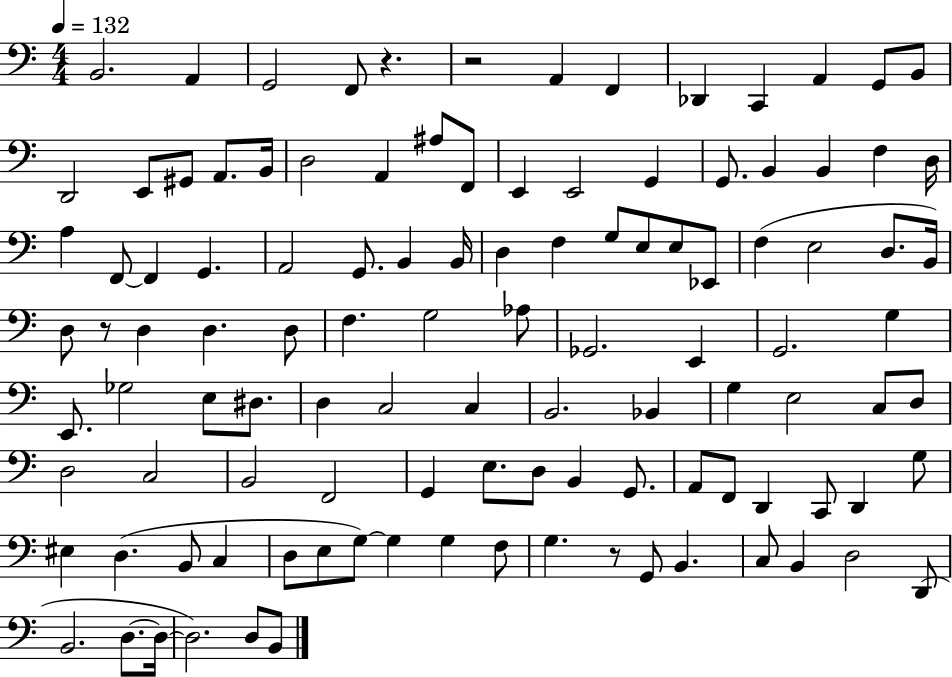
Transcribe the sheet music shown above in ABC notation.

X:1
T:
M:4/4
L:1/8
Q:1/4=132
K:C clef=bass
B,,6 A,,2 | G,,4 F,, z3 | z4 A,,2 F,,2 | _D,,2 C,,2 A,,2 G,, B,, |
D,,4 E,, ^G,, A,,3/2 B,,/2 | D,4 A,,2 ^A, F,, | E,,2 E,,4 G,,2 | G,,3/2 B,,2 B,,2 F,2 D,/2 |
A,2 F,,- F,,2 G,,3 | A,,4 G,,3/2 B,,2 B,,/2 | D,2 F,2 G, E, E, _E,, | (F,2 E,4 D,3/2 B,,/2) |
D, z D,2 D,3 D, | F,3 G,4 _A, | _G,,6 E,,2 | G,,6 G,2 |
E,,3/2 _G,4 E, ^D,3/2 | D,2 C,4 C,2 | B,,6 _B,,2 | G,2 E,4 C, D, |
D,4 C,4 | B,,4 F,,4 | G,,2 E,3/2 D, B,,2 G,,3/2 | A,, F,, D,,2 C,, D,,2 G, |
^E,2 (D,3 B,, C,2 | D, E, G,-) G,2 G,2 F, | G,3 z G,, B,,3 | C, B,,2 D,4 (D,, |
B,,6 D,3/2- D,/2- | D,6) D, B,, |]